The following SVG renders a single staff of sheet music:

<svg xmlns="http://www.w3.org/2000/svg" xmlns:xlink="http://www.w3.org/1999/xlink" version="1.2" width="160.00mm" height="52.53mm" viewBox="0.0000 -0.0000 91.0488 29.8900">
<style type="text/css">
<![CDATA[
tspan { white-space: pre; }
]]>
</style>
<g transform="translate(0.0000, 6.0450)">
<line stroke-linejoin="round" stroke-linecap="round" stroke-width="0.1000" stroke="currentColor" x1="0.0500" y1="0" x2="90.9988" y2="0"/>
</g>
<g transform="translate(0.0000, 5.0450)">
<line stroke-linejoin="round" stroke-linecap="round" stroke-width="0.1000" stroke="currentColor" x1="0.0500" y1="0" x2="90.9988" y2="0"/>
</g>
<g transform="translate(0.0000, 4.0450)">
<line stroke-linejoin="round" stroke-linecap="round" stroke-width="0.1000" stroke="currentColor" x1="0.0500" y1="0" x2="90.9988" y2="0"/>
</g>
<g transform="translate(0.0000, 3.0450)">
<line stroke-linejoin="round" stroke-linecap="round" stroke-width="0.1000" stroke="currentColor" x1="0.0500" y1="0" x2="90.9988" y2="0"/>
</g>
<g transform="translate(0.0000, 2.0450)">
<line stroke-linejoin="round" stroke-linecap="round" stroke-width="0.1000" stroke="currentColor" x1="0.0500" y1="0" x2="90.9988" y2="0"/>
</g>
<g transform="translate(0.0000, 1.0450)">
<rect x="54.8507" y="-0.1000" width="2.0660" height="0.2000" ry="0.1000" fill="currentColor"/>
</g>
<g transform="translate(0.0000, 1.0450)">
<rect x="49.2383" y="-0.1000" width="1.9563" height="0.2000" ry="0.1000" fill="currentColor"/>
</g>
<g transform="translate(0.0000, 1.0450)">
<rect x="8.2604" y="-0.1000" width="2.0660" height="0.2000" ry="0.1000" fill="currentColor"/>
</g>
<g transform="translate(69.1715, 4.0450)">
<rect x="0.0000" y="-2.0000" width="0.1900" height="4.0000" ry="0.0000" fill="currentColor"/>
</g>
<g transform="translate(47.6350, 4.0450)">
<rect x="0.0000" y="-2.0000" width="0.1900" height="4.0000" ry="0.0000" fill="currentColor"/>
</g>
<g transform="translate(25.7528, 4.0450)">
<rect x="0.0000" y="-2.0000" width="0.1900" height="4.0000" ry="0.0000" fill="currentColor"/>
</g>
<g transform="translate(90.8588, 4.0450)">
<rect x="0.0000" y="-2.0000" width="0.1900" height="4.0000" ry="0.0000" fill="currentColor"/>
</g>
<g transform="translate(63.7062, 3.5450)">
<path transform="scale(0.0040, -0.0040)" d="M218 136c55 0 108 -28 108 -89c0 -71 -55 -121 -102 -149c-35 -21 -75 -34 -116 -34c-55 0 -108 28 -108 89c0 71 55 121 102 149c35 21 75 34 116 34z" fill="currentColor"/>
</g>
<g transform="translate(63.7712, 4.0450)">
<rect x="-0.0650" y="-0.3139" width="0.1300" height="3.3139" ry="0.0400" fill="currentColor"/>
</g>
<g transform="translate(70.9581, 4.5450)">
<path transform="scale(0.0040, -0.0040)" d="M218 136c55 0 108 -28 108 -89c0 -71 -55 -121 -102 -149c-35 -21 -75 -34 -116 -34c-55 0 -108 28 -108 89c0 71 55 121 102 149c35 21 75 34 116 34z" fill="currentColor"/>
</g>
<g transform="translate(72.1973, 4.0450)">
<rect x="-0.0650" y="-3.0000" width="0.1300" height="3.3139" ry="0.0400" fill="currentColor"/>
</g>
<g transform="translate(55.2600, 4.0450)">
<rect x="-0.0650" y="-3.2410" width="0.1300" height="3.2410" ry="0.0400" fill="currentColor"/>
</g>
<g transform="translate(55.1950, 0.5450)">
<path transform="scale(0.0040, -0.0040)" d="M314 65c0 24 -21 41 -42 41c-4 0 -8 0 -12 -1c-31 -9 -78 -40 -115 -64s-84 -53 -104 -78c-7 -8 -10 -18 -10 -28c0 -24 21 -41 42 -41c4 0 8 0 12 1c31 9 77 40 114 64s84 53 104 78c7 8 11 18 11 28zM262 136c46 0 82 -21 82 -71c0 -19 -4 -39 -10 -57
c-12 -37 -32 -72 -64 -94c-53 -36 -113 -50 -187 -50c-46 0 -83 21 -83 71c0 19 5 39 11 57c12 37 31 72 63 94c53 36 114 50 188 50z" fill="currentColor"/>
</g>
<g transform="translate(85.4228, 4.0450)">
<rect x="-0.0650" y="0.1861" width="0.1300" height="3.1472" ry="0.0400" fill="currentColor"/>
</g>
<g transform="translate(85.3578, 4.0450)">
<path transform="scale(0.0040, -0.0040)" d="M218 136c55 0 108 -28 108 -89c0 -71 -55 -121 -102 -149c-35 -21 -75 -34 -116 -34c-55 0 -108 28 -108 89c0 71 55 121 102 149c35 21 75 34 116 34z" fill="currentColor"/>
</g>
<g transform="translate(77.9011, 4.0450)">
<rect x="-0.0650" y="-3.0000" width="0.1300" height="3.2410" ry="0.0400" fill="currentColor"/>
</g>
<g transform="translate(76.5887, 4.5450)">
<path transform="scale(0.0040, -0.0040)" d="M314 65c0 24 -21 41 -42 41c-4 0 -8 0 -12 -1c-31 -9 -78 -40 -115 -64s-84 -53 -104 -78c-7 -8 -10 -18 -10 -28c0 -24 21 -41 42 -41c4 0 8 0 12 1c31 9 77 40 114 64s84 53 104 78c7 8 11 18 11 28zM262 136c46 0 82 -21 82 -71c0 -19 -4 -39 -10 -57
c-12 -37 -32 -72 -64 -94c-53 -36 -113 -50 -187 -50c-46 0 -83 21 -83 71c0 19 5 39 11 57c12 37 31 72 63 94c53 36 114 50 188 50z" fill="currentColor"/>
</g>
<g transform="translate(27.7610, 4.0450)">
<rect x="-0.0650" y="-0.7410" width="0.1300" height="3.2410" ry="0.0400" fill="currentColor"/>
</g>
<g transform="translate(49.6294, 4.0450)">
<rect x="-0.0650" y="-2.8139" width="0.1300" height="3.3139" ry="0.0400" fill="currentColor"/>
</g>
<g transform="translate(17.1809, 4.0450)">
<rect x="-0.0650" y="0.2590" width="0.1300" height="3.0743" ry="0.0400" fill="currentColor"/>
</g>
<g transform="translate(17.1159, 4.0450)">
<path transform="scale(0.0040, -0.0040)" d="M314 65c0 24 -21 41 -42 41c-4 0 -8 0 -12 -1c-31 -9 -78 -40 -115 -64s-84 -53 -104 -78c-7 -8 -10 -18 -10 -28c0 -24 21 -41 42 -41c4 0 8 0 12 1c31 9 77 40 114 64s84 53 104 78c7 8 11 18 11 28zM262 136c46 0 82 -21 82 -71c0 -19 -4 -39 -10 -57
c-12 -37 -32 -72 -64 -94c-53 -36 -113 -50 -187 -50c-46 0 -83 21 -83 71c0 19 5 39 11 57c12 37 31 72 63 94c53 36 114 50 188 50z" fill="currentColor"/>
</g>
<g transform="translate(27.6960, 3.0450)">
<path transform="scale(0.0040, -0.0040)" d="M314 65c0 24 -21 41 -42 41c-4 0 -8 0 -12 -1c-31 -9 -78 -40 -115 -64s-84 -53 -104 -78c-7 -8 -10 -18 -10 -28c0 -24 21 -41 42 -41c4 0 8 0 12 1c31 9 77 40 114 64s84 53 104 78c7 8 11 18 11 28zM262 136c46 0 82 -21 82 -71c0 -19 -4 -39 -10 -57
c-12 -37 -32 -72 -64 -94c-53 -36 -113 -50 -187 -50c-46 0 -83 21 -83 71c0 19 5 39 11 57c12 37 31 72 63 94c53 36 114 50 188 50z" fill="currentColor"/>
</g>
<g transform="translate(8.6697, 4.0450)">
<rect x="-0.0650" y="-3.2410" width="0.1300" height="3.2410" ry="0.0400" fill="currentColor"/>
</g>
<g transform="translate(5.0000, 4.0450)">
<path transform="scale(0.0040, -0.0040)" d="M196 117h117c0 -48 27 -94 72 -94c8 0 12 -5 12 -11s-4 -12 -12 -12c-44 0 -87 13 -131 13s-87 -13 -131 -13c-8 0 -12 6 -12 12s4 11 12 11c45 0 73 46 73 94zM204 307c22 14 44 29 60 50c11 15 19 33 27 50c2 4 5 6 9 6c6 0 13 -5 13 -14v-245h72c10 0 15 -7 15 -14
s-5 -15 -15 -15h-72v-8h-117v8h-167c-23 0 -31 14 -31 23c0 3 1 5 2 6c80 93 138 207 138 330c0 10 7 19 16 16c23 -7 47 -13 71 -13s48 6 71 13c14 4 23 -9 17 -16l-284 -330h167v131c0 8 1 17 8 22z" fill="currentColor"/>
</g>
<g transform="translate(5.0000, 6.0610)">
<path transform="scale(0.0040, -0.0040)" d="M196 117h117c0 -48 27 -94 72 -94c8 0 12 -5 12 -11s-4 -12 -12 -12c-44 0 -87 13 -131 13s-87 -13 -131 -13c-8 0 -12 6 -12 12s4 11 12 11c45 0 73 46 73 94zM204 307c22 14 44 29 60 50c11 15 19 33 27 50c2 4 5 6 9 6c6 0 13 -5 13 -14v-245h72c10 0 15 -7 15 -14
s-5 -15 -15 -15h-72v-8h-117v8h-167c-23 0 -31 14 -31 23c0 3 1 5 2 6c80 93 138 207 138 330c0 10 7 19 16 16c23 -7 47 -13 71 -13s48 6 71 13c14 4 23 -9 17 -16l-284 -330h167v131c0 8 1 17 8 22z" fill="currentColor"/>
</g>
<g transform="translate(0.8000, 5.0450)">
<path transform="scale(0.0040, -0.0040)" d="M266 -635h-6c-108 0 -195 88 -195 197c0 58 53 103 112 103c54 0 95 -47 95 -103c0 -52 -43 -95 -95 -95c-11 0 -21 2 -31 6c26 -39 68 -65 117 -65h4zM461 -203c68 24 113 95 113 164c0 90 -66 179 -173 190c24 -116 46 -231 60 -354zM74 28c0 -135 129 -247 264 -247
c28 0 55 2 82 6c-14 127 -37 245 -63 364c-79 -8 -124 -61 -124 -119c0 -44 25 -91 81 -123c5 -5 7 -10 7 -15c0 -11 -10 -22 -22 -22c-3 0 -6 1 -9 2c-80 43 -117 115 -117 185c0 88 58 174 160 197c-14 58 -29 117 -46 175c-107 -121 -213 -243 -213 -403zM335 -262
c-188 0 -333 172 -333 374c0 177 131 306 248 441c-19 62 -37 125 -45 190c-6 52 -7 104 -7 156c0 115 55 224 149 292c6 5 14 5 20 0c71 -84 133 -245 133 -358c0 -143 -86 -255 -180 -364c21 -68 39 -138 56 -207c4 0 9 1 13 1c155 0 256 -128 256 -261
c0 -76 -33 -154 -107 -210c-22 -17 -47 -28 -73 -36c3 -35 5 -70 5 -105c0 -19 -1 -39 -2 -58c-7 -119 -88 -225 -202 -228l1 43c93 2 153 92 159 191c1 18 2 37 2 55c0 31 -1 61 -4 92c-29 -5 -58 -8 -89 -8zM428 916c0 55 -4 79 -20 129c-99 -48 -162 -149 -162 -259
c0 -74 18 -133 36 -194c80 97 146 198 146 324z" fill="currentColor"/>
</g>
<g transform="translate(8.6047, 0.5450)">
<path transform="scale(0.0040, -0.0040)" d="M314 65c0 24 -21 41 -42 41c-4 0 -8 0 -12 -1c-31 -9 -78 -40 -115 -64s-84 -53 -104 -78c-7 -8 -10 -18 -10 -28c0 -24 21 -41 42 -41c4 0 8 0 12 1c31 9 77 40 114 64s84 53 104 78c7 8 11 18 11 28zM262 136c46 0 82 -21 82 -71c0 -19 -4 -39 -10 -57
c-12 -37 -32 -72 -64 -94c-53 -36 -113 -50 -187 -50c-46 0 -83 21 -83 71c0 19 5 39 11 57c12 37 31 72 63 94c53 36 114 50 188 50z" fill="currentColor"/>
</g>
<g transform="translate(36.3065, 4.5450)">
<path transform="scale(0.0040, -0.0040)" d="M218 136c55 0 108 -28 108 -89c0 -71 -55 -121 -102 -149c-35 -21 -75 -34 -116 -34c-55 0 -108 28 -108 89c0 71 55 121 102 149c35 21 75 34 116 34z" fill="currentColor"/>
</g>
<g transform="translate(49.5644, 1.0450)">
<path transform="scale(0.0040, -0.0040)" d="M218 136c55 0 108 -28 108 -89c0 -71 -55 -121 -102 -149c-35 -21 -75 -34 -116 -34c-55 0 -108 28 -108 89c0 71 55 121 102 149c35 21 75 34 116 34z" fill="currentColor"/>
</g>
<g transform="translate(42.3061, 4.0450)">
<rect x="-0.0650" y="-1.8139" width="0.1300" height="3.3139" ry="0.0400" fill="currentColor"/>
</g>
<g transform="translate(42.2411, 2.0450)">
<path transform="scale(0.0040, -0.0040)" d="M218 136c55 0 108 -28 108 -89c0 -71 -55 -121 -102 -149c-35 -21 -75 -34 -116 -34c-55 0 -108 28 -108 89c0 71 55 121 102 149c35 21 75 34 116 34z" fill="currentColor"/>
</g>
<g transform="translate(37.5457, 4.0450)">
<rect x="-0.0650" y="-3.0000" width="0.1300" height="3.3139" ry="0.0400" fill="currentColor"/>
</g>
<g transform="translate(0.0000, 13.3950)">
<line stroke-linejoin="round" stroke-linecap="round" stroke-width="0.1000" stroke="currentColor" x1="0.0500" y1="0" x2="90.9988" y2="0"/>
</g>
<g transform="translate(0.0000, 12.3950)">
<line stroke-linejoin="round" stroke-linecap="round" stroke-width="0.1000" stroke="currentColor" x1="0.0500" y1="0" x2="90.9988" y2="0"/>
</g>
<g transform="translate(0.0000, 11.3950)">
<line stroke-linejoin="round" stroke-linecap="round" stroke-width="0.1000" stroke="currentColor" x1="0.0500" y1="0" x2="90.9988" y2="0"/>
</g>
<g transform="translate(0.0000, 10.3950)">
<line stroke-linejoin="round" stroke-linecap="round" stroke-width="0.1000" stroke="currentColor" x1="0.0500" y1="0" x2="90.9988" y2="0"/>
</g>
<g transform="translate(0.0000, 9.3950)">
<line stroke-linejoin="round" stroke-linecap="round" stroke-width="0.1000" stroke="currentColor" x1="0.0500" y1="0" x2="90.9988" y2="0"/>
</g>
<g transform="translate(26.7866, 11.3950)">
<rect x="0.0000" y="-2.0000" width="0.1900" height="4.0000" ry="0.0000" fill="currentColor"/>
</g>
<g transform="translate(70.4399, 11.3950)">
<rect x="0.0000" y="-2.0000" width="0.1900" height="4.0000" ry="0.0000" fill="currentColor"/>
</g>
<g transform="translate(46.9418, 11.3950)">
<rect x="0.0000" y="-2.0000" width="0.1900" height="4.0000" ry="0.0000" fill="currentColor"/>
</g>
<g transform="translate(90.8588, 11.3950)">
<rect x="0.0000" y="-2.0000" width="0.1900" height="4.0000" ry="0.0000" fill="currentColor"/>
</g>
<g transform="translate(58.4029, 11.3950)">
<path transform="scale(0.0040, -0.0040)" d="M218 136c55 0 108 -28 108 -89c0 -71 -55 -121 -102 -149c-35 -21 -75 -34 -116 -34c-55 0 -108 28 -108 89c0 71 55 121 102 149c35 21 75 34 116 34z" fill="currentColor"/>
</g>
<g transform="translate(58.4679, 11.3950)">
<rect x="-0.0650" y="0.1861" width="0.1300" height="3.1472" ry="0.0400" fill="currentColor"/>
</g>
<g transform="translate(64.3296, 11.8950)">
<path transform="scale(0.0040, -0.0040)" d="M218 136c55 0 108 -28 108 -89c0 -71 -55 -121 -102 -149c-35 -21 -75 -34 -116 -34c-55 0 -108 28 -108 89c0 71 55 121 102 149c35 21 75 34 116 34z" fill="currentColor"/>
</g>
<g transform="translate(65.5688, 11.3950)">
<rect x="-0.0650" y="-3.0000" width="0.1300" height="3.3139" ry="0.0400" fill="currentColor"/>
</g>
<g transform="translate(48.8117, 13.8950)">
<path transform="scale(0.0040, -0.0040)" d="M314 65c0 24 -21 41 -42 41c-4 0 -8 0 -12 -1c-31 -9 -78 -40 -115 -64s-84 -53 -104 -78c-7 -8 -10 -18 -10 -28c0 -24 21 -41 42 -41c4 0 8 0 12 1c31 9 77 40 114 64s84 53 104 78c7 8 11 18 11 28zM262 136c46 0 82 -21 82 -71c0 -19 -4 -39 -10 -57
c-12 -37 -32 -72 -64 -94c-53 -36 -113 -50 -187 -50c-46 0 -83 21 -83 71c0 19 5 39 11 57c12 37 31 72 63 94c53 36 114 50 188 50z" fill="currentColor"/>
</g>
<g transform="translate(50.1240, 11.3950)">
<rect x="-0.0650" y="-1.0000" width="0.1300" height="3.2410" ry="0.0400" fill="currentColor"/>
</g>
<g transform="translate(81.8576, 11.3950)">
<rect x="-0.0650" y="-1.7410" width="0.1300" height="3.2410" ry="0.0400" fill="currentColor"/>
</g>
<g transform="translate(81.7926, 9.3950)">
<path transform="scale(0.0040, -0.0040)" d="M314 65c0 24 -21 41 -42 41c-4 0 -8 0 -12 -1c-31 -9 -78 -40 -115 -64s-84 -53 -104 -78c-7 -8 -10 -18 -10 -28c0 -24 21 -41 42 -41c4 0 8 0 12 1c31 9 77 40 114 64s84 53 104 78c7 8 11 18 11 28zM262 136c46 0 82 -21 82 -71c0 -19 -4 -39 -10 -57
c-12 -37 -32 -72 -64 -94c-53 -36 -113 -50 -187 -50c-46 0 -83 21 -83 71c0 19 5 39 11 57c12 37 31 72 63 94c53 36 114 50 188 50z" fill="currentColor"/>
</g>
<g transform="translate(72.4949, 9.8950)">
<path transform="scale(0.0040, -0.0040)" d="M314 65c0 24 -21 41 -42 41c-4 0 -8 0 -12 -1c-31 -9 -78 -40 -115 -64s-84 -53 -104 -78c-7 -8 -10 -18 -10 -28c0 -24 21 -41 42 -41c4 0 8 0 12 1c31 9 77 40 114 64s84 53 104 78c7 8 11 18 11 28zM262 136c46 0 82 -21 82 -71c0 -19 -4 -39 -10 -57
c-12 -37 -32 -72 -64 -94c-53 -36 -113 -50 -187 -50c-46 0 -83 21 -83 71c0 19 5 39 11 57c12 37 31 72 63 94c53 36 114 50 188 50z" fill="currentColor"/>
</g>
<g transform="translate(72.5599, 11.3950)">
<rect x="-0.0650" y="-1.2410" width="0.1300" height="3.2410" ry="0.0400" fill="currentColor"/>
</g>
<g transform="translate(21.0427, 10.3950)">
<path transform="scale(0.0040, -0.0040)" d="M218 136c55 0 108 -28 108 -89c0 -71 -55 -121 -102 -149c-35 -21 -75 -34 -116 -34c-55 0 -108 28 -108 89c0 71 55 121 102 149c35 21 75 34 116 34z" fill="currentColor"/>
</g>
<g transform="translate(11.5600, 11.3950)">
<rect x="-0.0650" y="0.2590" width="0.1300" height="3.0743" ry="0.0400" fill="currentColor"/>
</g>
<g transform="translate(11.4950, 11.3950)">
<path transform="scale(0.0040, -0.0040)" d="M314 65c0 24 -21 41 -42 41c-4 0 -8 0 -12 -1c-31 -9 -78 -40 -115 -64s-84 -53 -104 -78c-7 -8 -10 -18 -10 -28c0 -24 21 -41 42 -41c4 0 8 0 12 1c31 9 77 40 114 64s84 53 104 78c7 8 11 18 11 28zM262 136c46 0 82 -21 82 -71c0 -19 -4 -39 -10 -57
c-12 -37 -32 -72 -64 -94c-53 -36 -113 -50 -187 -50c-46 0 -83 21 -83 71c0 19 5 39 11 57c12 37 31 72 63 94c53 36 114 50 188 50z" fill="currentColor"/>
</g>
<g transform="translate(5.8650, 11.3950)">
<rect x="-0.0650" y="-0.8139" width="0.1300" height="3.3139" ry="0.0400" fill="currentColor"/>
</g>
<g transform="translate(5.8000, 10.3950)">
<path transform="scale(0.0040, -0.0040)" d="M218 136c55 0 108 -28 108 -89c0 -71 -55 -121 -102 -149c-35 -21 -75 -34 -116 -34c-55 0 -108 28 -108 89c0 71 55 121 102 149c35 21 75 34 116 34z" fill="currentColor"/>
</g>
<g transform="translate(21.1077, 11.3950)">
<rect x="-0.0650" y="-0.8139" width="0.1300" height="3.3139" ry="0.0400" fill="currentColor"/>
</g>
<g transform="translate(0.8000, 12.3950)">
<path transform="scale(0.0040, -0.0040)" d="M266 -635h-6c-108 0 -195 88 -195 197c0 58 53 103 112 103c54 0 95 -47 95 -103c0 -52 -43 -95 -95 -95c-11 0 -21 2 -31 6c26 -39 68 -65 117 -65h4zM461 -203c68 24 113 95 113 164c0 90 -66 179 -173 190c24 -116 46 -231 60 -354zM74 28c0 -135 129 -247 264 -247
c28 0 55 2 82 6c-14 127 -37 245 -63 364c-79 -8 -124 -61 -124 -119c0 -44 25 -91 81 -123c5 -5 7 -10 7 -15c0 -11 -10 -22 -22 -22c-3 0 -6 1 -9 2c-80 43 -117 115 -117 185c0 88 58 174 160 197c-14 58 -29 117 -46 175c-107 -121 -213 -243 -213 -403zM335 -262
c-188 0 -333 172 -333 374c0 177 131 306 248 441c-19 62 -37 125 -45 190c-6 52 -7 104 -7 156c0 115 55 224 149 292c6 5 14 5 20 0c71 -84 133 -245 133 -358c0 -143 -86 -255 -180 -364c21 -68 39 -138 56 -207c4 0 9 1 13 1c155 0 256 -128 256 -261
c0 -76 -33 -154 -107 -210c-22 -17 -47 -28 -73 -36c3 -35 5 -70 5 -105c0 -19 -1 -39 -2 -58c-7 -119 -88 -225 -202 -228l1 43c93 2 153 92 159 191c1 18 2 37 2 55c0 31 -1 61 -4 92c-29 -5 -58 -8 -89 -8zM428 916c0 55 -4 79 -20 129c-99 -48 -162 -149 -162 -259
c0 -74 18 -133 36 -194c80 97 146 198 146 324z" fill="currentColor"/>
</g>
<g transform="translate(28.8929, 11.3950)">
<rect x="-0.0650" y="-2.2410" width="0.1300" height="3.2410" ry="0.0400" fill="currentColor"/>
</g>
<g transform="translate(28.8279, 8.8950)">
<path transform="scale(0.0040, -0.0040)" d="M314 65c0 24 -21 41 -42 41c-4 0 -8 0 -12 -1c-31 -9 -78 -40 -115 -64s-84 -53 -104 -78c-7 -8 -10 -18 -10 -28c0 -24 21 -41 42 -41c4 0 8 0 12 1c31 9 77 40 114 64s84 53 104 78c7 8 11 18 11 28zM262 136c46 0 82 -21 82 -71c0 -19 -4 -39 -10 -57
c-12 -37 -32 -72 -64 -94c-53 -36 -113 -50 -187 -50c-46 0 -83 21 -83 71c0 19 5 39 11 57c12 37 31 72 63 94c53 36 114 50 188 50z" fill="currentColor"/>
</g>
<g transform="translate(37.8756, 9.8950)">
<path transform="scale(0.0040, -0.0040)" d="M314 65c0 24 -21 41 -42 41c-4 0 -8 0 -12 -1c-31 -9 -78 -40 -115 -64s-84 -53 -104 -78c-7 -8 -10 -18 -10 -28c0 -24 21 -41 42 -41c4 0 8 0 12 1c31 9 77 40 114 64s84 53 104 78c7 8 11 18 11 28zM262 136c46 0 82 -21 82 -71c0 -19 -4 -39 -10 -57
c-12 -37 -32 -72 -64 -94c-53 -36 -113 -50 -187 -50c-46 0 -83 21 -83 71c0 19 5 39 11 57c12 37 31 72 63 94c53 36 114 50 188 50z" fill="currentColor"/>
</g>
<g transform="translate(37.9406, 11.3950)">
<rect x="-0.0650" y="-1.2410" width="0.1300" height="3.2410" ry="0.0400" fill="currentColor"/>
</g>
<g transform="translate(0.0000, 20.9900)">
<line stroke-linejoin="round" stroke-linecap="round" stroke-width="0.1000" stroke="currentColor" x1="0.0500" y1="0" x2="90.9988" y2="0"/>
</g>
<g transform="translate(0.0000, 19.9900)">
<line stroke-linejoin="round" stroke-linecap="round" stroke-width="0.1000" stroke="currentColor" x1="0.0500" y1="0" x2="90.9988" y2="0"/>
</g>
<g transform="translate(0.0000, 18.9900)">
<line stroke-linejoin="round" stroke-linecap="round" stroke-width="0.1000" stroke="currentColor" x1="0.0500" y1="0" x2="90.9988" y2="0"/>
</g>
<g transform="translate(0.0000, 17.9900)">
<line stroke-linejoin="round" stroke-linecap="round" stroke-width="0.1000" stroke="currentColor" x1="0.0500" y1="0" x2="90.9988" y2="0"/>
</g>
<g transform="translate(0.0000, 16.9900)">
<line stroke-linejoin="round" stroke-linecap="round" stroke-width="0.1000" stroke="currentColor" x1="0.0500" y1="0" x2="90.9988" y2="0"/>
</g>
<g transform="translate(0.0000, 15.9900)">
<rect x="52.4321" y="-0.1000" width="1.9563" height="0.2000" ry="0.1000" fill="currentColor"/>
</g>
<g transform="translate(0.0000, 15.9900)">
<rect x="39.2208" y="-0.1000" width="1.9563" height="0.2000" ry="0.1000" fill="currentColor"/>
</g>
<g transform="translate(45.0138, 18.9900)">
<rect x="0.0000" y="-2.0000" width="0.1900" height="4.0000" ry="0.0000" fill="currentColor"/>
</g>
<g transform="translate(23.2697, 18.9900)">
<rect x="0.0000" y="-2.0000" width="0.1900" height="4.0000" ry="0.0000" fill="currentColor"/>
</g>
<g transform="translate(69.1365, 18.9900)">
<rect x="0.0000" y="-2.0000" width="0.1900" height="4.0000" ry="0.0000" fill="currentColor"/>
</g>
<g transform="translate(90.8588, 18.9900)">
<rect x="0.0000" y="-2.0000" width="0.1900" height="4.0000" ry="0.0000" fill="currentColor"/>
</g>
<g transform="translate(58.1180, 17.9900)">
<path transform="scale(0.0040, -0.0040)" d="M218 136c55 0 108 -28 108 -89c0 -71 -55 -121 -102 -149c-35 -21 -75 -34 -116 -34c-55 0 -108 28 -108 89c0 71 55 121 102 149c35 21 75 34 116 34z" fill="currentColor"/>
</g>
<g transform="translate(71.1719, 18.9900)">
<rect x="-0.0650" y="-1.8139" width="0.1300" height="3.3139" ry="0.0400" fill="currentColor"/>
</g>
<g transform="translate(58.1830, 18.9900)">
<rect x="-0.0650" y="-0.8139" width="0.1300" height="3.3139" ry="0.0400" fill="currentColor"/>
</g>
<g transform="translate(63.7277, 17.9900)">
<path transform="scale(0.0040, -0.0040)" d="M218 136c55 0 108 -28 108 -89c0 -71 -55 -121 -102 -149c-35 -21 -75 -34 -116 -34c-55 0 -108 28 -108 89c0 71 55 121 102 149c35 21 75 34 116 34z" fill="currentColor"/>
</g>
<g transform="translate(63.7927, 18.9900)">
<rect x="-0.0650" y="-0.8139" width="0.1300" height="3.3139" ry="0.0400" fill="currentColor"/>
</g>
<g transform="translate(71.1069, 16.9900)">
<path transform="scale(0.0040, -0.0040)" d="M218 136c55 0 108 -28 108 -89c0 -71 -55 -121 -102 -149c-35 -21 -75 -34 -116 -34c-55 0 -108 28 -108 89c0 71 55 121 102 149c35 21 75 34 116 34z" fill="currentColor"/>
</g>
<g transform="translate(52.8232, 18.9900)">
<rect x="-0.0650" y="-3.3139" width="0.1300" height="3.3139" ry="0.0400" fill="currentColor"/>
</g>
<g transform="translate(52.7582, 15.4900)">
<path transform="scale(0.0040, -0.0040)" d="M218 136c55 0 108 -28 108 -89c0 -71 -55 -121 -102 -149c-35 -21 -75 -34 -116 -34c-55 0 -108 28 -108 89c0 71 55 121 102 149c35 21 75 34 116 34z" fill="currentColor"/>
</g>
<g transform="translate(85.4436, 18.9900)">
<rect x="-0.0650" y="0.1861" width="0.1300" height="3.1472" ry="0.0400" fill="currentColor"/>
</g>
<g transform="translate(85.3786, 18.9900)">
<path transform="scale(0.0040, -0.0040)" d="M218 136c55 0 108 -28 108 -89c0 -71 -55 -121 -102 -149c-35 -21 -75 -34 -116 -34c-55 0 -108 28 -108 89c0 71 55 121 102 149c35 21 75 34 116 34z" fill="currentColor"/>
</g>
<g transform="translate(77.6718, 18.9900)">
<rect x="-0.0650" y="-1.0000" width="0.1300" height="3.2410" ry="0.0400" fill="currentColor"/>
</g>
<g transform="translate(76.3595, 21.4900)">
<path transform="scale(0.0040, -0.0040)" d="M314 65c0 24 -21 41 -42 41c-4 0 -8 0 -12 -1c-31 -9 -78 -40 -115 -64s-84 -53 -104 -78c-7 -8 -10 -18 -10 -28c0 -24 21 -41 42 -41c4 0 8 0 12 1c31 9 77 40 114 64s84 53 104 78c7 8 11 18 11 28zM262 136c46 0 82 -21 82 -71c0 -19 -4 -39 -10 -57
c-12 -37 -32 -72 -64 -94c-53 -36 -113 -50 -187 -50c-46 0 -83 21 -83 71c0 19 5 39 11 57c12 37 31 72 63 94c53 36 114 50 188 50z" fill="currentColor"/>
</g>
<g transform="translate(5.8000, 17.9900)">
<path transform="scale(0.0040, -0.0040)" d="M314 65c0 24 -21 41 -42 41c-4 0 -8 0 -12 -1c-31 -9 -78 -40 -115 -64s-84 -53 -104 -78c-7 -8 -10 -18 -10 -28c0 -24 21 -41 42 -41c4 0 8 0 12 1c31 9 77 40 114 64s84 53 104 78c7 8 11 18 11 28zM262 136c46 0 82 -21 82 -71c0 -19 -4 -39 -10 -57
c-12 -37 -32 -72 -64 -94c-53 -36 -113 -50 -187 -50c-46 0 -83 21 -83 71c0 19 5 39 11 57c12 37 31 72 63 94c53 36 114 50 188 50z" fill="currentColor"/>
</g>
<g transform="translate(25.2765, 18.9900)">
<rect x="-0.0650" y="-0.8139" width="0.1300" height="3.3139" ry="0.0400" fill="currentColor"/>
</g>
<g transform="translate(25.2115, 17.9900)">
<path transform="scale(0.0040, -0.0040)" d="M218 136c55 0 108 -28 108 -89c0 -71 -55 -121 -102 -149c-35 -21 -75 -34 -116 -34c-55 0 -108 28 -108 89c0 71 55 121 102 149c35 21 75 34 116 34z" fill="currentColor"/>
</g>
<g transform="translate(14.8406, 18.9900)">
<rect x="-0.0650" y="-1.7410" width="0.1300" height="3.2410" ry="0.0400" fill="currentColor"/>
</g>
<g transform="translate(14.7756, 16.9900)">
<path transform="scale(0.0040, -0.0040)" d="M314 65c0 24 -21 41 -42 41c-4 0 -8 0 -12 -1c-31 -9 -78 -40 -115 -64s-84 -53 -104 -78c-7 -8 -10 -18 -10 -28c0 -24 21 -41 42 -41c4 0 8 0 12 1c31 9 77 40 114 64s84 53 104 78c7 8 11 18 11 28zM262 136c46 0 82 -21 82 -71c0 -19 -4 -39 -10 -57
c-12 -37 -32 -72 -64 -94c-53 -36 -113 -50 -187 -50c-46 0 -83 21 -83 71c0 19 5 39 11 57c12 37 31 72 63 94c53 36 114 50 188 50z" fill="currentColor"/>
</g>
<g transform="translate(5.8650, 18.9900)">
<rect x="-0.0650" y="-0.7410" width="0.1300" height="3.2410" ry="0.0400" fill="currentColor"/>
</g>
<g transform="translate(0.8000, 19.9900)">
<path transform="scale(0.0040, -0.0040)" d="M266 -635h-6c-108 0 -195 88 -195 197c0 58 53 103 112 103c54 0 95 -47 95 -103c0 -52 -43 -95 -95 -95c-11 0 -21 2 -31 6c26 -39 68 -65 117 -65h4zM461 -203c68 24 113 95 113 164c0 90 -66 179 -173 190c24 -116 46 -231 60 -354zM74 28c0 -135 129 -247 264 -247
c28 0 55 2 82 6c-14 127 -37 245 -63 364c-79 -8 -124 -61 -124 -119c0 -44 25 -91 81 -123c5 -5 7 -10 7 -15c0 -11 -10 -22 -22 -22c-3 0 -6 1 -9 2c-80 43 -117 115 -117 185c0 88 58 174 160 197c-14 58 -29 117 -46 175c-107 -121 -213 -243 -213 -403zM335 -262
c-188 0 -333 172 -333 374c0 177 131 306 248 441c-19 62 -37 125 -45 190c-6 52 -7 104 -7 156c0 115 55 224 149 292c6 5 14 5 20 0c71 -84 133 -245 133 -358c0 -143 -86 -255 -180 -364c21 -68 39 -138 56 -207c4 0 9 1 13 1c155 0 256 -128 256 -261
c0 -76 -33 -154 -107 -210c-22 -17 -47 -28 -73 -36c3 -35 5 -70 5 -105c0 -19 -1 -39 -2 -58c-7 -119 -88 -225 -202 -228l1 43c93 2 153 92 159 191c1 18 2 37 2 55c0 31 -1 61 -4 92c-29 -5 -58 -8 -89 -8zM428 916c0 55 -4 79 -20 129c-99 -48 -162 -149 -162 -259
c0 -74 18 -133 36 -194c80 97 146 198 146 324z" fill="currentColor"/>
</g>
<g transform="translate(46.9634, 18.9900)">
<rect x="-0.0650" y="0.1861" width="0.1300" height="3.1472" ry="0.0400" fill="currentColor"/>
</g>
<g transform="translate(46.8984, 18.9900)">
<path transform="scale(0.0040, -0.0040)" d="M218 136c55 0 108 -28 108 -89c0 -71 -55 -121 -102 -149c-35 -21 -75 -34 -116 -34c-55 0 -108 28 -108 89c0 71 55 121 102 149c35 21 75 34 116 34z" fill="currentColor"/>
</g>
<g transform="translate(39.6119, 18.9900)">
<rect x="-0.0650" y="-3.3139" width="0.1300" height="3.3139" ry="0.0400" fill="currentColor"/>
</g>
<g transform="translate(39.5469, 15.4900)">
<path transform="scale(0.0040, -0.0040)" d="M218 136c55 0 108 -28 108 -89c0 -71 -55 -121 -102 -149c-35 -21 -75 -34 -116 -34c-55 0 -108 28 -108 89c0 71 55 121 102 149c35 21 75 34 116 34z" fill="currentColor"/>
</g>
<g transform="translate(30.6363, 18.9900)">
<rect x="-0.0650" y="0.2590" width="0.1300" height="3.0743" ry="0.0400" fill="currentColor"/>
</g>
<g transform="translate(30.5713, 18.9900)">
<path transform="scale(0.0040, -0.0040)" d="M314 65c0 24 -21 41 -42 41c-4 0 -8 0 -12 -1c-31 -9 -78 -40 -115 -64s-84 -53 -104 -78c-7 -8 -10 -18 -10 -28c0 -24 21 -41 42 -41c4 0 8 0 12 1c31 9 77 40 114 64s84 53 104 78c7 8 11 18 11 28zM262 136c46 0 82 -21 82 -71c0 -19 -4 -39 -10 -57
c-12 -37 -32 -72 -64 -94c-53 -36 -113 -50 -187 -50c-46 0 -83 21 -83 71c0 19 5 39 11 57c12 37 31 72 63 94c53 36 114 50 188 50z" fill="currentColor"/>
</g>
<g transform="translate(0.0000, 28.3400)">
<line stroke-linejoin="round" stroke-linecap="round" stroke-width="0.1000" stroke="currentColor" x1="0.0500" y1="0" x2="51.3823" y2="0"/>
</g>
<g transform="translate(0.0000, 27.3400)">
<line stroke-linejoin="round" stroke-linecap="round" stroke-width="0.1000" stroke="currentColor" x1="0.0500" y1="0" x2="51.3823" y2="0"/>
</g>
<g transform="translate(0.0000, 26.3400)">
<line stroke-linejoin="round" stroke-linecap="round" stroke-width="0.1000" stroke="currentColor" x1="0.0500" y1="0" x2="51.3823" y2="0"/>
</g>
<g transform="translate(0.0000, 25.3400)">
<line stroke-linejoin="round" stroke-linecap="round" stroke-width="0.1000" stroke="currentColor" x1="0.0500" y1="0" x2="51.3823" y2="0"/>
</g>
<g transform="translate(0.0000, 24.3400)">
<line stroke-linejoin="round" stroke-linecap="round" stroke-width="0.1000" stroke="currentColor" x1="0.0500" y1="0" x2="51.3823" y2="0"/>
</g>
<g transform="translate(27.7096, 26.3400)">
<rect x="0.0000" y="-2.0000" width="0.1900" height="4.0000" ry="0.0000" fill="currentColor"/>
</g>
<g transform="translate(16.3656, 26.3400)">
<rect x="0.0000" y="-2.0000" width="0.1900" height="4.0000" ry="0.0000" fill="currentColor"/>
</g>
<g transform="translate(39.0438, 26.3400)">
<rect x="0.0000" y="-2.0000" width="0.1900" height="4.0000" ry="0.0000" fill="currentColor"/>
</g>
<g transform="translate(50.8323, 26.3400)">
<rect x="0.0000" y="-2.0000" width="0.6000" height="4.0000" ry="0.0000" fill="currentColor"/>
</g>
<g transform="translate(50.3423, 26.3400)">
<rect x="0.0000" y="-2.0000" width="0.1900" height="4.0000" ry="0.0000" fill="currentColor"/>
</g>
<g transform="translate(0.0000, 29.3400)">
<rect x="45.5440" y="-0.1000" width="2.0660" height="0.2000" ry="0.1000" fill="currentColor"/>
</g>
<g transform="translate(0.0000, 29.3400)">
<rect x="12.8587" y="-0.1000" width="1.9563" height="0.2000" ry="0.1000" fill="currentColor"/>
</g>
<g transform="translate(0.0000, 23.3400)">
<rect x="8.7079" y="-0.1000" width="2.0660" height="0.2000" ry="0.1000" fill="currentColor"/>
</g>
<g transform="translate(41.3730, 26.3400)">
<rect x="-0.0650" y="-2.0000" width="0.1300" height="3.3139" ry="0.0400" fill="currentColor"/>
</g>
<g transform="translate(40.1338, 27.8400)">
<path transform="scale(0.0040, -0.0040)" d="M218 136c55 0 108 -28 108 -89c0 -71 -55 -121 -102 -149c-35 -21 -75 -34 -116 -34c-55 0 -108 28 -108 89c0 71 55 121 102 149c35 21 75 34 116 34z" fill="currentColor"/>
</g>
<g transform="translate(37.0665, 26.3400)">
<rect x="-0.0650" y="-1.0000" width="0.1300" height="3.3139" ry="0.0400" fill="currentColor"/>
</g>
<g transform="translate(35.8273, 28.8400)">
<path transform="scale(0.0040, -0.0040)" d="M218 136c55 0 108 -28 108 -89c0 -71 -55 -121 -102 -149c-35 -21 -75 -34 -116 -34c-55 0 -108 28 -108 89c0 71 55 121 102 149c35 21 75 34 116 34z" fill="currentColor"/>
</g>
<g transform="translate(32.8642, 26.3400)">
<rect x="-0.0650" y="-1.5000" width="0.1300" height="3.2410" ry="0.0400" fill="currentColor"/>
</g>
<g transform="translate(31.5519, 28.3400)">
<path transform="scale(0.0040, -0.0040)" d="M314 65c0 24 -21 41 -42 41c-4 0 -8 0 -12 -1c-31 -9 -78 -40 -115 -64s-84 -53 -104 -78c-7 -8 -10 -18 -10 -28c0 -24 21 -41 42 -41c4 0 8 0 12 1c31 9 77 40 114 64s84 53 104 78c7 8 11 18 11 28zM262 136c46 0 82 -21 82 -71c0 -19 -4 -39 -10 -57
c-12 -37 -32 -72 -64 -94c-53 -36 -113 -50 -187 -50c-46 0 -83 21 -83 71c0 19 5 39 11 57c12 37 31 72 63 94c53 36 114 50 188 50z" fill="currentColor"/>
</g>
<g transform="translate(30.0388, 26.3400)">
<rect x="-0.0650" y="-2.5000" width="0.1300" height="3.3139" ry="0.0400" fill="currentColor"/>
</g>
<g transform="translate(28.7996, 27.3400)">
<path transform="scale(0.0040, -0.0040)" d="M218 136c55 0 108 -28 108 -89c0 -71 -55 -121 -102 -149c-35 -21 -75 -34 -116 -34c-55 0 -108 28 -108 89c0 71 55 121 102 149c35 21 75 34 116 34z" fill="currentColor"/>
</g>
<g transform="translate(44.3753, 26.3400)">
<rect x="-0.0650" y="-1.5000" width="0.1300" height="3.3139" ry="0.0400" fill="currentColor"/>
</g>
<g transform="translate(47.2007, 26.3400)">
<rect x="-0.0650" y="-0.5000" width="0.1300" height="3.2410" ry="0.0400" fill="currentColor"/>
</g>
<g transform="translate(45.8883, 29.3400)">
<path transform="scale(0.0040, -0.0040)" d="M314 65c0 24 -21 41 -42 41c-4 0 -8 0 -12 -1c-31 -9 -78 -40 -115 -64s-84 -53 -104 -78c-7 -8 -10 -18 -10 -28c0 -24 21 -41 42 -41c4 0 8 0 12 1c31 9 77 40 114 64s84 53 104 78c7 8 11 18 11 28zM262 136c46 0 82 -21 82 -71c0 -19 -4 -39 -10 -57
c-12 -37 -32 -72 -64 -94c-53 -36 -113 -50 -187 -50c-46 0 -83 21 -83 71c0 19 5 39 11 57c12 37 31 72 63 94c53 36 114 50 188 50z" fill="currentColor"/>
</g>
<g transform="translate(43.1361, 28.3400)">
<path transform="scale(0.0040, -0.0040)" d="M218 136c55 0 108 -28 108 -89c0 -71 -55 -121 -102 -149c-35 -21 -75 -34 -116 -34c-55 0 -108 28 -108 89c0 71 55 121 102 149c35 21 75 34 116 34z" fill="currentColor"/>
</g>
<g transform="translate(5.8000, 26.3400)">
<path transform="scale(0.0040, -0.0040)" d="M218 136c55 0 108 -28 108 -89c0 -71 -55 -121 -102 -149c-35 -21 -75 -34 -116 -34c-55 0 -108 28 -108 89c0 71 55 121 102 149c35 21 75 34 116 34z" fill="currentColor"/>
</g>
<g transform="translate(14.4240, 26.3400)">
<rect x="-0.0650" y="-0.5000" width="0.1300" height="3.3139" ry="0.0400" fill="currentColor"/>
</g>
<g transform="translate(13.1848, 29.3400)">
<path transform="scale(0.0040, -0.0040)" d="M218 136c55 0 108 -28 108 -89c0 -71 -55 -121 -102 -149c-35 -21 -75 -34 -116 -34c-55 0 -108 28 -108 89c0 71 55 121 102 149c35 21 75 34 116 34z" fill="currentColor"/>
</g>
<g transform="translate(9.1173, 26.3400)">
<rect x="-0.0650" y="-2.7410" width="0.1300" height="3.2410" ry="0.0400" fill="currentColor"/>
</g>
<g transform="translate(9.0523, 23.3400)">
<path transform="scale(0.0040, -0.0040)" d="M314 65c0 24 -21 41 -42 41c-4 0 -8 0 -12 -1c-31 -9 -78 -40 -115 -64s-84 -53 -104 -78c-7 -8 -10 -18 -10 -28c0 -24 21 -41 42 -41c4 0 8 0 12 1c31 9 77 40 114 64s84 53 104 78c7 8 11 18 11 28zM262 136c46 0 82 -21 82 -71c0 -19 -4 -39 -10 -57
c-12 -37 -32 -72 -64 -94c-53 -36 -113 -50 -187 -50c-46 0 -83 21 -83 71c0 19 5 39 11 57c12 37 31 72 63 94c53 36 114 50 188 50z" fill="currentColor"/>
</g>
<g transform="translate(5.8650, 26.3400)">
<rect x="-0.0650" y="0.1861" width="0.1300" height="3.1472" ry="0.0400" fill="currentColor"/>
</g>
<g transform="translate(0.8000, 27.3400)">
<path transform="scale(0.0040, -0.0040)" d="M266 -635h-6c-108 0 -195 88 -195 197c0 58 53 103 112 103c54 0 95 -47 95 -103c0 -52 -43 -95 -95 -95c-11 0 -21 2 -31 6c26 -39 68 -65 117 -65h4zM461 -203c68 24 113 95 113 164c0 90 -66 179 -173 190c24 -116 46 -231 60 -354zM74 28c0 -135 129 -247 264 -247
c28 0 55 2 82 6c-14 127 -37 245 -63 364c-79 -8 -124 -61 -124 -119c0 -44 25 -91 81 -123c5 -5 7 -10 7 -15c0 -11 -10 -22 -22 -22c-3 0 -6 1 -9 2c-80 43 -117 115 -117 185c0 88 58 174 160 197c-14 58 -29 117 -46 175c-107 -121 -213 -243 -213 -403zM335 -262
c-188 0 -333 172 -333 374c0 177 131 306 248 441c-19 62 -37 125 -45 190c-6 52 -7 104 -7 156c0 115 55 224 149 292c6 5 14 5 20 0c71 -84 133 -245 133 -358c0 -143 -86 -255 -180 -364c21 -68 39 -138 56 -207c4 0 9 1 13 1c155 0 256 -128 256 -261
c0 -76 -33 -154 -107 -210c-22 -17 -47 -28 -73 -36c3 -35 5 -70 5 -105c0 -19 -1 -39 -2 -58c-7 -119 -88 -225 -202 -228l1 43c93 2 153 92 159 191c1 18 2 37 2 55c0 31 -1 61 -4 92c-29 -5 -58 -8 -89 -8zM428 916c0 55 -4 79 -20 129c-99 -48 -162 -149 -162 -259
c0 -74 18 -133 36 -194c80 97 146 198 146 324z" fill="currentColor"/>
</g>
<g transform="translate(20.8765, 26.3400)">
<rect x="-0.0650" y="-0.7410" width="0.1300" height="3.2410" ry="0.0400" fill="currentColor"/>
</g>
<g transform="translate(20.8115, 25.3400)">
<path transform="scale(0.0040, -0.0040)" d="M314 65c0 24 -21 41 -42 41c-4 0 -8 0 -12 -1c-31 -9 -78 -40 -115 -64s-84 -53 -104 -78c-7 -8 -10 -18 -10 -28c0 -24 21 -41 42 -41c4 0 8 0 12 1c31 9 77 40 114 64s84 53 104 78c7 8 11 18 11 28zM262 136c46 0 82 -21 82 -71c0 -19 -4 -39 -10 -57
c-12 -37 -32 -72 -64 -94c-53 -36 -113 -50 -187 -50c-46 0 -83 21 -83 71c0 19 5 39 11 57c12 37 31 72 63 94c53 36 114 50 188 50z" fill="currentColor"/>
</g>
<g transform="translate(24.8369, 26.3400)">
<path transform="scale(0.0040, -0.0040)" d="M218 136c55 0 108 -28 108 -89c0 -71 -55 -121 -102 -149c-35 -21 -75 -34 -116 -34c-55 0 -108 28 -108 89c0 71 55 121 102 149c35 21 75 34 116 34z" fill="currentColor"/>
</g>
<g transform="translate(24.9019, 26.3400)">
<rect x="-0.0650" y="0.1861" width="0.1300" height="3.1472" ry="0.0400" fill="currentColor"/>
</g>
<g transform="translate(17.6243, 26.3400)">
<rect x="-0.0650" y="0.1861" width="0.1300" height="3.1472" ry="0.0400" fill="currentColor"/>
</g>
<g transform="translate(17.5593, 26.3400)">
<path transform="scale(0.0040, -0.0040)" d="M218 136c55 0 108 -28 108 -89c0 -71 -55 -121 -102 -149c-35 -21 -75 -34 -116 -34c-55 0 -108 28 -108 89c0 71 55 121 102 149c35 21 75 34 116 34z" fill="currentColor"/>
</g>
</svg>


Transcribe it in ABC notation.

X:1
T:
M:4/4
L:1/8
K:C
b4 B4 | d4 A2 f2 | a2 b4 c2 | A2 A4 B2 |
d2 B4 d2 | g4 e4 | D4 B2 A2 | e4 f4 |
d4 f4 | d2 B4 b2 | B2 b2 d2 d2 | f2 D4 B2 |
B2 a4 C2 | B2 d4 B2 | G2 E4 D2 | F2 E2 C4 |]